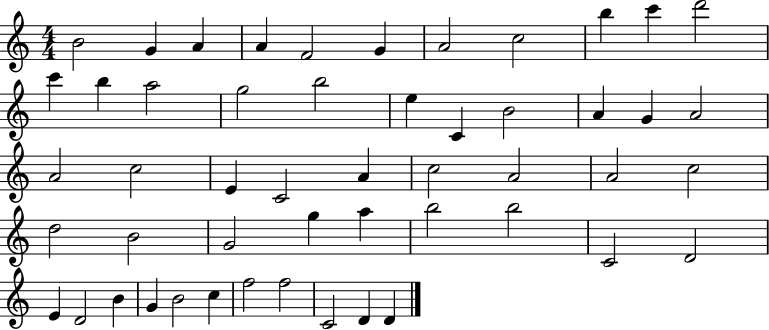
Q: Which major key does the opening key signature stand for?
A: C major